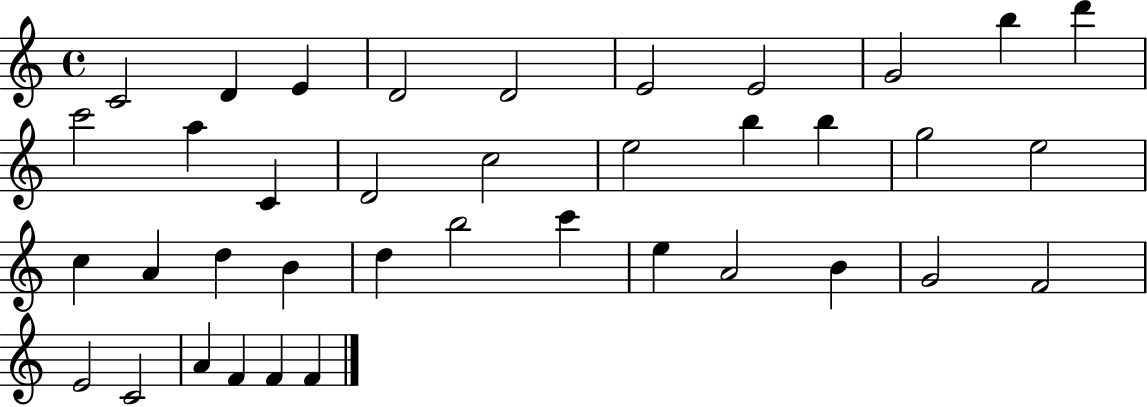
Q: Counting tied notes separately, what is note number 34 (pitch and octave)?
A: C4